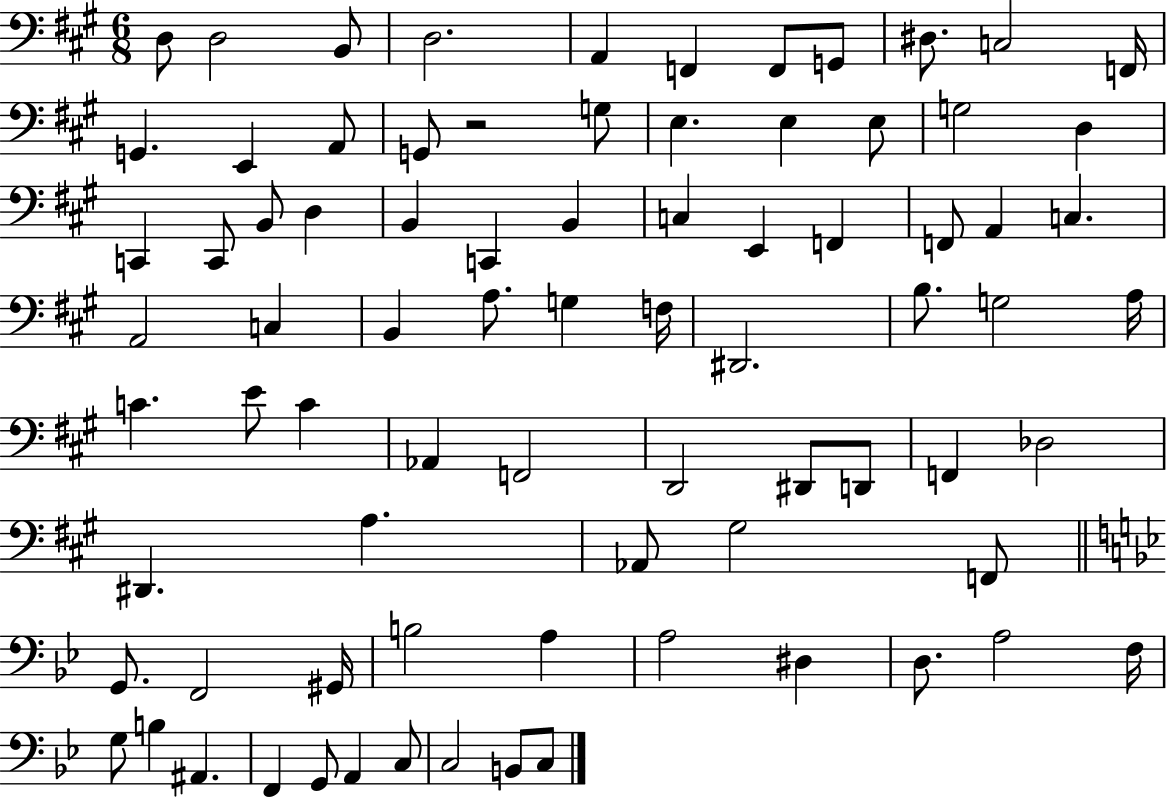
X:1
T:
M:6/8
L:1/8
K:A clef=bass
D, D,4 B,, | D,6 | A,,2 =F,,2 =F,, =G,, | ^D,3/2 =C,4 =F,,/2 |
=G,,3 E,,2 A,, | =G,, z4 =G, | E,3 E,2 E, | =G,4 D,2 |
=C,,2 =C,, B,, D,2 | B,,2 =C,,2 B,,2 | =C,2 E,,2 =F,,2 | =F,, A,,2 =C,3 |
A,,4 =C,2 | B,,2 A,3/2 =G,2 =F,/2 | ^D,,6 | B,3/2 =G,4 A,/2 |
=C3 E =C2 | _A,,2 =F,,4 | D,,4 ^D,, =D,, | =F,,2 _D,4 |
^D,,3 A,3 | _A,, G,4 =F,, ||
K:Bb clef=bass
G,,3/2 F,,4 ^G,,/2 | =B,4 A,2 | A,4 ^D,2 | D,3/2 A,4 F,/2 |
G, =B,2 ^A,,3 | F,,2 G,, A,,2 C, | C,4 =B,, C, |]